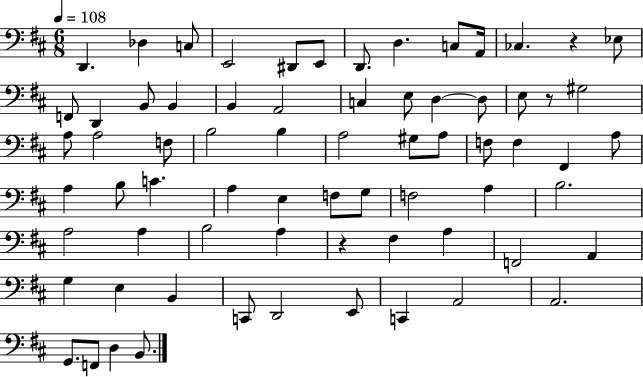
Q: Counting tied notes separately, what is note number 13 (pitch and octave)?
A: F2